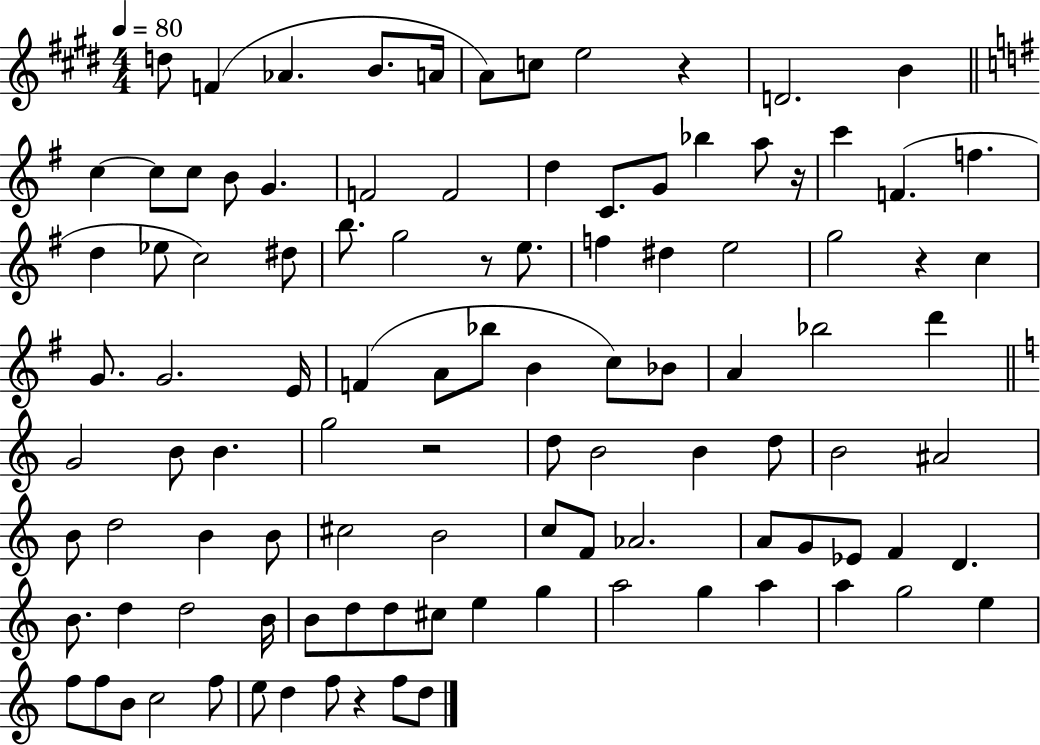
{
  \clef treble
  \numericTimeSignature
  \time 4/4
  \key e \major
  \tempo 4 = 80
  d''8 f'4( aes'4. b'8. a'16 | a'8) c''8 e''2 r4 | d'2. b'4 | \bar "||" \break \key e \minor c''4~ c''8 c''8 b'8 g'4. | f'2 f'2 | d''4 c'8. g'8 bes''4 a''8 r16 | c'''4 f'4.( f''4. | \break d''4 ees''8 c''2) dis''8 | b''8. g''2 r8 e''8. | f''4 dis''4 e''2 | g''2 r4 c''4 | \break g'8. g'2. e'16 | f'4( a'8 bes''8 b'4 c''8) bes'8 | a'4 bes''2 d'''4 | \bar "||" \break \key c \major g'2 b'8 b'4. | g''2 r2 | d''8 b'2 b'4 d''8 | b'2 ais'2 | \break b'8 d''2 b'4 b'8 | cis''2 b'2 | c''8 f'8 aes'2. | a'8 g'8 ees'8 f'4 d'4. | \break b'8. d''4 d''2 b'16 | b'8 d''8 d''8 cis''8 e''4 g''4 | a''2 g''4 a''4 | a''4 g''2 e''4 | \break f''8 f''8 b'8 c''2 f''8 | e''8 d''4 f''8 r4 f''8 d''8 | \bar "|."
}